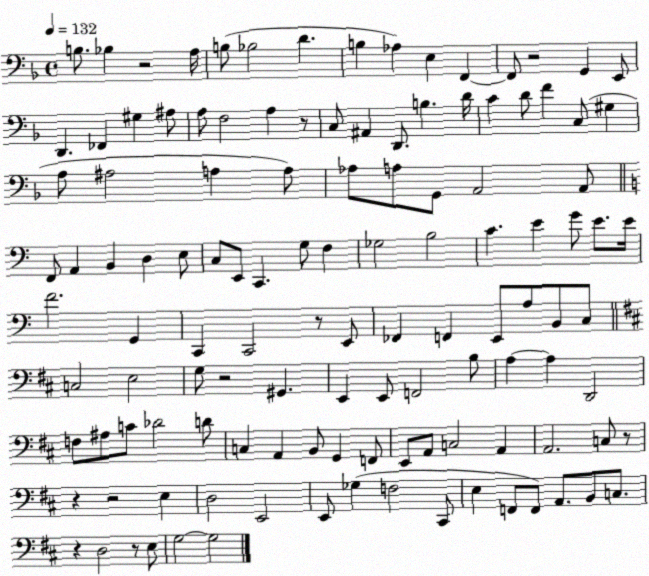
X:1
T:
M:C
L:1/8
Q:1/4=132
K:F clef=bass
=B,3/2 _B,2 z4 A,/2 | (=B, _B,4 D3 | =B,2 _A,2) E,2 F,,2- | F,, z4 G,,2 E,, |
D,,3 _F,,2 ^G,2 ^A, | A, F,4 A,2 z | C, ^A,,2 D,,3/2 =B,3 D/2 | C2 D F2 (C, ^G,2 |
A, ^A,4 =A,2 =A,) | _A, =A, G,, =A,,4 =A,, ||
K:C clef=bass
F,, A,,2 B,,2 D,2 E, | C, E,, C,,3 G, F,2 | _G,4 B,4 | C3 E2 G E3/2 E/2 |
F6 G,,2 | C,,2 C,,4 z E,, | _F,,2 =F,,2 E,, A, B,, C, ||
K:D clef=bass
=C,4 E,4 | G, z4 ^G,,3 | E,,2 E,, =F,,4 B, | A,2- A,2 D,,4 |
=F, ^A, =C _D4 =D | =C,2 A,,2 B,, G,,2 =F,, | E,, A,, =C,4 A,,2 | A,,6 =C, z |
z2 z4 E,2 | D,4 E,,4 | E,, (_G,2 =F,4 C,, | E,2 =F,, =F,,) A,,3/2 B,, =C,3/2 |
z2 D,4 z E, | G,4- G,4 |]